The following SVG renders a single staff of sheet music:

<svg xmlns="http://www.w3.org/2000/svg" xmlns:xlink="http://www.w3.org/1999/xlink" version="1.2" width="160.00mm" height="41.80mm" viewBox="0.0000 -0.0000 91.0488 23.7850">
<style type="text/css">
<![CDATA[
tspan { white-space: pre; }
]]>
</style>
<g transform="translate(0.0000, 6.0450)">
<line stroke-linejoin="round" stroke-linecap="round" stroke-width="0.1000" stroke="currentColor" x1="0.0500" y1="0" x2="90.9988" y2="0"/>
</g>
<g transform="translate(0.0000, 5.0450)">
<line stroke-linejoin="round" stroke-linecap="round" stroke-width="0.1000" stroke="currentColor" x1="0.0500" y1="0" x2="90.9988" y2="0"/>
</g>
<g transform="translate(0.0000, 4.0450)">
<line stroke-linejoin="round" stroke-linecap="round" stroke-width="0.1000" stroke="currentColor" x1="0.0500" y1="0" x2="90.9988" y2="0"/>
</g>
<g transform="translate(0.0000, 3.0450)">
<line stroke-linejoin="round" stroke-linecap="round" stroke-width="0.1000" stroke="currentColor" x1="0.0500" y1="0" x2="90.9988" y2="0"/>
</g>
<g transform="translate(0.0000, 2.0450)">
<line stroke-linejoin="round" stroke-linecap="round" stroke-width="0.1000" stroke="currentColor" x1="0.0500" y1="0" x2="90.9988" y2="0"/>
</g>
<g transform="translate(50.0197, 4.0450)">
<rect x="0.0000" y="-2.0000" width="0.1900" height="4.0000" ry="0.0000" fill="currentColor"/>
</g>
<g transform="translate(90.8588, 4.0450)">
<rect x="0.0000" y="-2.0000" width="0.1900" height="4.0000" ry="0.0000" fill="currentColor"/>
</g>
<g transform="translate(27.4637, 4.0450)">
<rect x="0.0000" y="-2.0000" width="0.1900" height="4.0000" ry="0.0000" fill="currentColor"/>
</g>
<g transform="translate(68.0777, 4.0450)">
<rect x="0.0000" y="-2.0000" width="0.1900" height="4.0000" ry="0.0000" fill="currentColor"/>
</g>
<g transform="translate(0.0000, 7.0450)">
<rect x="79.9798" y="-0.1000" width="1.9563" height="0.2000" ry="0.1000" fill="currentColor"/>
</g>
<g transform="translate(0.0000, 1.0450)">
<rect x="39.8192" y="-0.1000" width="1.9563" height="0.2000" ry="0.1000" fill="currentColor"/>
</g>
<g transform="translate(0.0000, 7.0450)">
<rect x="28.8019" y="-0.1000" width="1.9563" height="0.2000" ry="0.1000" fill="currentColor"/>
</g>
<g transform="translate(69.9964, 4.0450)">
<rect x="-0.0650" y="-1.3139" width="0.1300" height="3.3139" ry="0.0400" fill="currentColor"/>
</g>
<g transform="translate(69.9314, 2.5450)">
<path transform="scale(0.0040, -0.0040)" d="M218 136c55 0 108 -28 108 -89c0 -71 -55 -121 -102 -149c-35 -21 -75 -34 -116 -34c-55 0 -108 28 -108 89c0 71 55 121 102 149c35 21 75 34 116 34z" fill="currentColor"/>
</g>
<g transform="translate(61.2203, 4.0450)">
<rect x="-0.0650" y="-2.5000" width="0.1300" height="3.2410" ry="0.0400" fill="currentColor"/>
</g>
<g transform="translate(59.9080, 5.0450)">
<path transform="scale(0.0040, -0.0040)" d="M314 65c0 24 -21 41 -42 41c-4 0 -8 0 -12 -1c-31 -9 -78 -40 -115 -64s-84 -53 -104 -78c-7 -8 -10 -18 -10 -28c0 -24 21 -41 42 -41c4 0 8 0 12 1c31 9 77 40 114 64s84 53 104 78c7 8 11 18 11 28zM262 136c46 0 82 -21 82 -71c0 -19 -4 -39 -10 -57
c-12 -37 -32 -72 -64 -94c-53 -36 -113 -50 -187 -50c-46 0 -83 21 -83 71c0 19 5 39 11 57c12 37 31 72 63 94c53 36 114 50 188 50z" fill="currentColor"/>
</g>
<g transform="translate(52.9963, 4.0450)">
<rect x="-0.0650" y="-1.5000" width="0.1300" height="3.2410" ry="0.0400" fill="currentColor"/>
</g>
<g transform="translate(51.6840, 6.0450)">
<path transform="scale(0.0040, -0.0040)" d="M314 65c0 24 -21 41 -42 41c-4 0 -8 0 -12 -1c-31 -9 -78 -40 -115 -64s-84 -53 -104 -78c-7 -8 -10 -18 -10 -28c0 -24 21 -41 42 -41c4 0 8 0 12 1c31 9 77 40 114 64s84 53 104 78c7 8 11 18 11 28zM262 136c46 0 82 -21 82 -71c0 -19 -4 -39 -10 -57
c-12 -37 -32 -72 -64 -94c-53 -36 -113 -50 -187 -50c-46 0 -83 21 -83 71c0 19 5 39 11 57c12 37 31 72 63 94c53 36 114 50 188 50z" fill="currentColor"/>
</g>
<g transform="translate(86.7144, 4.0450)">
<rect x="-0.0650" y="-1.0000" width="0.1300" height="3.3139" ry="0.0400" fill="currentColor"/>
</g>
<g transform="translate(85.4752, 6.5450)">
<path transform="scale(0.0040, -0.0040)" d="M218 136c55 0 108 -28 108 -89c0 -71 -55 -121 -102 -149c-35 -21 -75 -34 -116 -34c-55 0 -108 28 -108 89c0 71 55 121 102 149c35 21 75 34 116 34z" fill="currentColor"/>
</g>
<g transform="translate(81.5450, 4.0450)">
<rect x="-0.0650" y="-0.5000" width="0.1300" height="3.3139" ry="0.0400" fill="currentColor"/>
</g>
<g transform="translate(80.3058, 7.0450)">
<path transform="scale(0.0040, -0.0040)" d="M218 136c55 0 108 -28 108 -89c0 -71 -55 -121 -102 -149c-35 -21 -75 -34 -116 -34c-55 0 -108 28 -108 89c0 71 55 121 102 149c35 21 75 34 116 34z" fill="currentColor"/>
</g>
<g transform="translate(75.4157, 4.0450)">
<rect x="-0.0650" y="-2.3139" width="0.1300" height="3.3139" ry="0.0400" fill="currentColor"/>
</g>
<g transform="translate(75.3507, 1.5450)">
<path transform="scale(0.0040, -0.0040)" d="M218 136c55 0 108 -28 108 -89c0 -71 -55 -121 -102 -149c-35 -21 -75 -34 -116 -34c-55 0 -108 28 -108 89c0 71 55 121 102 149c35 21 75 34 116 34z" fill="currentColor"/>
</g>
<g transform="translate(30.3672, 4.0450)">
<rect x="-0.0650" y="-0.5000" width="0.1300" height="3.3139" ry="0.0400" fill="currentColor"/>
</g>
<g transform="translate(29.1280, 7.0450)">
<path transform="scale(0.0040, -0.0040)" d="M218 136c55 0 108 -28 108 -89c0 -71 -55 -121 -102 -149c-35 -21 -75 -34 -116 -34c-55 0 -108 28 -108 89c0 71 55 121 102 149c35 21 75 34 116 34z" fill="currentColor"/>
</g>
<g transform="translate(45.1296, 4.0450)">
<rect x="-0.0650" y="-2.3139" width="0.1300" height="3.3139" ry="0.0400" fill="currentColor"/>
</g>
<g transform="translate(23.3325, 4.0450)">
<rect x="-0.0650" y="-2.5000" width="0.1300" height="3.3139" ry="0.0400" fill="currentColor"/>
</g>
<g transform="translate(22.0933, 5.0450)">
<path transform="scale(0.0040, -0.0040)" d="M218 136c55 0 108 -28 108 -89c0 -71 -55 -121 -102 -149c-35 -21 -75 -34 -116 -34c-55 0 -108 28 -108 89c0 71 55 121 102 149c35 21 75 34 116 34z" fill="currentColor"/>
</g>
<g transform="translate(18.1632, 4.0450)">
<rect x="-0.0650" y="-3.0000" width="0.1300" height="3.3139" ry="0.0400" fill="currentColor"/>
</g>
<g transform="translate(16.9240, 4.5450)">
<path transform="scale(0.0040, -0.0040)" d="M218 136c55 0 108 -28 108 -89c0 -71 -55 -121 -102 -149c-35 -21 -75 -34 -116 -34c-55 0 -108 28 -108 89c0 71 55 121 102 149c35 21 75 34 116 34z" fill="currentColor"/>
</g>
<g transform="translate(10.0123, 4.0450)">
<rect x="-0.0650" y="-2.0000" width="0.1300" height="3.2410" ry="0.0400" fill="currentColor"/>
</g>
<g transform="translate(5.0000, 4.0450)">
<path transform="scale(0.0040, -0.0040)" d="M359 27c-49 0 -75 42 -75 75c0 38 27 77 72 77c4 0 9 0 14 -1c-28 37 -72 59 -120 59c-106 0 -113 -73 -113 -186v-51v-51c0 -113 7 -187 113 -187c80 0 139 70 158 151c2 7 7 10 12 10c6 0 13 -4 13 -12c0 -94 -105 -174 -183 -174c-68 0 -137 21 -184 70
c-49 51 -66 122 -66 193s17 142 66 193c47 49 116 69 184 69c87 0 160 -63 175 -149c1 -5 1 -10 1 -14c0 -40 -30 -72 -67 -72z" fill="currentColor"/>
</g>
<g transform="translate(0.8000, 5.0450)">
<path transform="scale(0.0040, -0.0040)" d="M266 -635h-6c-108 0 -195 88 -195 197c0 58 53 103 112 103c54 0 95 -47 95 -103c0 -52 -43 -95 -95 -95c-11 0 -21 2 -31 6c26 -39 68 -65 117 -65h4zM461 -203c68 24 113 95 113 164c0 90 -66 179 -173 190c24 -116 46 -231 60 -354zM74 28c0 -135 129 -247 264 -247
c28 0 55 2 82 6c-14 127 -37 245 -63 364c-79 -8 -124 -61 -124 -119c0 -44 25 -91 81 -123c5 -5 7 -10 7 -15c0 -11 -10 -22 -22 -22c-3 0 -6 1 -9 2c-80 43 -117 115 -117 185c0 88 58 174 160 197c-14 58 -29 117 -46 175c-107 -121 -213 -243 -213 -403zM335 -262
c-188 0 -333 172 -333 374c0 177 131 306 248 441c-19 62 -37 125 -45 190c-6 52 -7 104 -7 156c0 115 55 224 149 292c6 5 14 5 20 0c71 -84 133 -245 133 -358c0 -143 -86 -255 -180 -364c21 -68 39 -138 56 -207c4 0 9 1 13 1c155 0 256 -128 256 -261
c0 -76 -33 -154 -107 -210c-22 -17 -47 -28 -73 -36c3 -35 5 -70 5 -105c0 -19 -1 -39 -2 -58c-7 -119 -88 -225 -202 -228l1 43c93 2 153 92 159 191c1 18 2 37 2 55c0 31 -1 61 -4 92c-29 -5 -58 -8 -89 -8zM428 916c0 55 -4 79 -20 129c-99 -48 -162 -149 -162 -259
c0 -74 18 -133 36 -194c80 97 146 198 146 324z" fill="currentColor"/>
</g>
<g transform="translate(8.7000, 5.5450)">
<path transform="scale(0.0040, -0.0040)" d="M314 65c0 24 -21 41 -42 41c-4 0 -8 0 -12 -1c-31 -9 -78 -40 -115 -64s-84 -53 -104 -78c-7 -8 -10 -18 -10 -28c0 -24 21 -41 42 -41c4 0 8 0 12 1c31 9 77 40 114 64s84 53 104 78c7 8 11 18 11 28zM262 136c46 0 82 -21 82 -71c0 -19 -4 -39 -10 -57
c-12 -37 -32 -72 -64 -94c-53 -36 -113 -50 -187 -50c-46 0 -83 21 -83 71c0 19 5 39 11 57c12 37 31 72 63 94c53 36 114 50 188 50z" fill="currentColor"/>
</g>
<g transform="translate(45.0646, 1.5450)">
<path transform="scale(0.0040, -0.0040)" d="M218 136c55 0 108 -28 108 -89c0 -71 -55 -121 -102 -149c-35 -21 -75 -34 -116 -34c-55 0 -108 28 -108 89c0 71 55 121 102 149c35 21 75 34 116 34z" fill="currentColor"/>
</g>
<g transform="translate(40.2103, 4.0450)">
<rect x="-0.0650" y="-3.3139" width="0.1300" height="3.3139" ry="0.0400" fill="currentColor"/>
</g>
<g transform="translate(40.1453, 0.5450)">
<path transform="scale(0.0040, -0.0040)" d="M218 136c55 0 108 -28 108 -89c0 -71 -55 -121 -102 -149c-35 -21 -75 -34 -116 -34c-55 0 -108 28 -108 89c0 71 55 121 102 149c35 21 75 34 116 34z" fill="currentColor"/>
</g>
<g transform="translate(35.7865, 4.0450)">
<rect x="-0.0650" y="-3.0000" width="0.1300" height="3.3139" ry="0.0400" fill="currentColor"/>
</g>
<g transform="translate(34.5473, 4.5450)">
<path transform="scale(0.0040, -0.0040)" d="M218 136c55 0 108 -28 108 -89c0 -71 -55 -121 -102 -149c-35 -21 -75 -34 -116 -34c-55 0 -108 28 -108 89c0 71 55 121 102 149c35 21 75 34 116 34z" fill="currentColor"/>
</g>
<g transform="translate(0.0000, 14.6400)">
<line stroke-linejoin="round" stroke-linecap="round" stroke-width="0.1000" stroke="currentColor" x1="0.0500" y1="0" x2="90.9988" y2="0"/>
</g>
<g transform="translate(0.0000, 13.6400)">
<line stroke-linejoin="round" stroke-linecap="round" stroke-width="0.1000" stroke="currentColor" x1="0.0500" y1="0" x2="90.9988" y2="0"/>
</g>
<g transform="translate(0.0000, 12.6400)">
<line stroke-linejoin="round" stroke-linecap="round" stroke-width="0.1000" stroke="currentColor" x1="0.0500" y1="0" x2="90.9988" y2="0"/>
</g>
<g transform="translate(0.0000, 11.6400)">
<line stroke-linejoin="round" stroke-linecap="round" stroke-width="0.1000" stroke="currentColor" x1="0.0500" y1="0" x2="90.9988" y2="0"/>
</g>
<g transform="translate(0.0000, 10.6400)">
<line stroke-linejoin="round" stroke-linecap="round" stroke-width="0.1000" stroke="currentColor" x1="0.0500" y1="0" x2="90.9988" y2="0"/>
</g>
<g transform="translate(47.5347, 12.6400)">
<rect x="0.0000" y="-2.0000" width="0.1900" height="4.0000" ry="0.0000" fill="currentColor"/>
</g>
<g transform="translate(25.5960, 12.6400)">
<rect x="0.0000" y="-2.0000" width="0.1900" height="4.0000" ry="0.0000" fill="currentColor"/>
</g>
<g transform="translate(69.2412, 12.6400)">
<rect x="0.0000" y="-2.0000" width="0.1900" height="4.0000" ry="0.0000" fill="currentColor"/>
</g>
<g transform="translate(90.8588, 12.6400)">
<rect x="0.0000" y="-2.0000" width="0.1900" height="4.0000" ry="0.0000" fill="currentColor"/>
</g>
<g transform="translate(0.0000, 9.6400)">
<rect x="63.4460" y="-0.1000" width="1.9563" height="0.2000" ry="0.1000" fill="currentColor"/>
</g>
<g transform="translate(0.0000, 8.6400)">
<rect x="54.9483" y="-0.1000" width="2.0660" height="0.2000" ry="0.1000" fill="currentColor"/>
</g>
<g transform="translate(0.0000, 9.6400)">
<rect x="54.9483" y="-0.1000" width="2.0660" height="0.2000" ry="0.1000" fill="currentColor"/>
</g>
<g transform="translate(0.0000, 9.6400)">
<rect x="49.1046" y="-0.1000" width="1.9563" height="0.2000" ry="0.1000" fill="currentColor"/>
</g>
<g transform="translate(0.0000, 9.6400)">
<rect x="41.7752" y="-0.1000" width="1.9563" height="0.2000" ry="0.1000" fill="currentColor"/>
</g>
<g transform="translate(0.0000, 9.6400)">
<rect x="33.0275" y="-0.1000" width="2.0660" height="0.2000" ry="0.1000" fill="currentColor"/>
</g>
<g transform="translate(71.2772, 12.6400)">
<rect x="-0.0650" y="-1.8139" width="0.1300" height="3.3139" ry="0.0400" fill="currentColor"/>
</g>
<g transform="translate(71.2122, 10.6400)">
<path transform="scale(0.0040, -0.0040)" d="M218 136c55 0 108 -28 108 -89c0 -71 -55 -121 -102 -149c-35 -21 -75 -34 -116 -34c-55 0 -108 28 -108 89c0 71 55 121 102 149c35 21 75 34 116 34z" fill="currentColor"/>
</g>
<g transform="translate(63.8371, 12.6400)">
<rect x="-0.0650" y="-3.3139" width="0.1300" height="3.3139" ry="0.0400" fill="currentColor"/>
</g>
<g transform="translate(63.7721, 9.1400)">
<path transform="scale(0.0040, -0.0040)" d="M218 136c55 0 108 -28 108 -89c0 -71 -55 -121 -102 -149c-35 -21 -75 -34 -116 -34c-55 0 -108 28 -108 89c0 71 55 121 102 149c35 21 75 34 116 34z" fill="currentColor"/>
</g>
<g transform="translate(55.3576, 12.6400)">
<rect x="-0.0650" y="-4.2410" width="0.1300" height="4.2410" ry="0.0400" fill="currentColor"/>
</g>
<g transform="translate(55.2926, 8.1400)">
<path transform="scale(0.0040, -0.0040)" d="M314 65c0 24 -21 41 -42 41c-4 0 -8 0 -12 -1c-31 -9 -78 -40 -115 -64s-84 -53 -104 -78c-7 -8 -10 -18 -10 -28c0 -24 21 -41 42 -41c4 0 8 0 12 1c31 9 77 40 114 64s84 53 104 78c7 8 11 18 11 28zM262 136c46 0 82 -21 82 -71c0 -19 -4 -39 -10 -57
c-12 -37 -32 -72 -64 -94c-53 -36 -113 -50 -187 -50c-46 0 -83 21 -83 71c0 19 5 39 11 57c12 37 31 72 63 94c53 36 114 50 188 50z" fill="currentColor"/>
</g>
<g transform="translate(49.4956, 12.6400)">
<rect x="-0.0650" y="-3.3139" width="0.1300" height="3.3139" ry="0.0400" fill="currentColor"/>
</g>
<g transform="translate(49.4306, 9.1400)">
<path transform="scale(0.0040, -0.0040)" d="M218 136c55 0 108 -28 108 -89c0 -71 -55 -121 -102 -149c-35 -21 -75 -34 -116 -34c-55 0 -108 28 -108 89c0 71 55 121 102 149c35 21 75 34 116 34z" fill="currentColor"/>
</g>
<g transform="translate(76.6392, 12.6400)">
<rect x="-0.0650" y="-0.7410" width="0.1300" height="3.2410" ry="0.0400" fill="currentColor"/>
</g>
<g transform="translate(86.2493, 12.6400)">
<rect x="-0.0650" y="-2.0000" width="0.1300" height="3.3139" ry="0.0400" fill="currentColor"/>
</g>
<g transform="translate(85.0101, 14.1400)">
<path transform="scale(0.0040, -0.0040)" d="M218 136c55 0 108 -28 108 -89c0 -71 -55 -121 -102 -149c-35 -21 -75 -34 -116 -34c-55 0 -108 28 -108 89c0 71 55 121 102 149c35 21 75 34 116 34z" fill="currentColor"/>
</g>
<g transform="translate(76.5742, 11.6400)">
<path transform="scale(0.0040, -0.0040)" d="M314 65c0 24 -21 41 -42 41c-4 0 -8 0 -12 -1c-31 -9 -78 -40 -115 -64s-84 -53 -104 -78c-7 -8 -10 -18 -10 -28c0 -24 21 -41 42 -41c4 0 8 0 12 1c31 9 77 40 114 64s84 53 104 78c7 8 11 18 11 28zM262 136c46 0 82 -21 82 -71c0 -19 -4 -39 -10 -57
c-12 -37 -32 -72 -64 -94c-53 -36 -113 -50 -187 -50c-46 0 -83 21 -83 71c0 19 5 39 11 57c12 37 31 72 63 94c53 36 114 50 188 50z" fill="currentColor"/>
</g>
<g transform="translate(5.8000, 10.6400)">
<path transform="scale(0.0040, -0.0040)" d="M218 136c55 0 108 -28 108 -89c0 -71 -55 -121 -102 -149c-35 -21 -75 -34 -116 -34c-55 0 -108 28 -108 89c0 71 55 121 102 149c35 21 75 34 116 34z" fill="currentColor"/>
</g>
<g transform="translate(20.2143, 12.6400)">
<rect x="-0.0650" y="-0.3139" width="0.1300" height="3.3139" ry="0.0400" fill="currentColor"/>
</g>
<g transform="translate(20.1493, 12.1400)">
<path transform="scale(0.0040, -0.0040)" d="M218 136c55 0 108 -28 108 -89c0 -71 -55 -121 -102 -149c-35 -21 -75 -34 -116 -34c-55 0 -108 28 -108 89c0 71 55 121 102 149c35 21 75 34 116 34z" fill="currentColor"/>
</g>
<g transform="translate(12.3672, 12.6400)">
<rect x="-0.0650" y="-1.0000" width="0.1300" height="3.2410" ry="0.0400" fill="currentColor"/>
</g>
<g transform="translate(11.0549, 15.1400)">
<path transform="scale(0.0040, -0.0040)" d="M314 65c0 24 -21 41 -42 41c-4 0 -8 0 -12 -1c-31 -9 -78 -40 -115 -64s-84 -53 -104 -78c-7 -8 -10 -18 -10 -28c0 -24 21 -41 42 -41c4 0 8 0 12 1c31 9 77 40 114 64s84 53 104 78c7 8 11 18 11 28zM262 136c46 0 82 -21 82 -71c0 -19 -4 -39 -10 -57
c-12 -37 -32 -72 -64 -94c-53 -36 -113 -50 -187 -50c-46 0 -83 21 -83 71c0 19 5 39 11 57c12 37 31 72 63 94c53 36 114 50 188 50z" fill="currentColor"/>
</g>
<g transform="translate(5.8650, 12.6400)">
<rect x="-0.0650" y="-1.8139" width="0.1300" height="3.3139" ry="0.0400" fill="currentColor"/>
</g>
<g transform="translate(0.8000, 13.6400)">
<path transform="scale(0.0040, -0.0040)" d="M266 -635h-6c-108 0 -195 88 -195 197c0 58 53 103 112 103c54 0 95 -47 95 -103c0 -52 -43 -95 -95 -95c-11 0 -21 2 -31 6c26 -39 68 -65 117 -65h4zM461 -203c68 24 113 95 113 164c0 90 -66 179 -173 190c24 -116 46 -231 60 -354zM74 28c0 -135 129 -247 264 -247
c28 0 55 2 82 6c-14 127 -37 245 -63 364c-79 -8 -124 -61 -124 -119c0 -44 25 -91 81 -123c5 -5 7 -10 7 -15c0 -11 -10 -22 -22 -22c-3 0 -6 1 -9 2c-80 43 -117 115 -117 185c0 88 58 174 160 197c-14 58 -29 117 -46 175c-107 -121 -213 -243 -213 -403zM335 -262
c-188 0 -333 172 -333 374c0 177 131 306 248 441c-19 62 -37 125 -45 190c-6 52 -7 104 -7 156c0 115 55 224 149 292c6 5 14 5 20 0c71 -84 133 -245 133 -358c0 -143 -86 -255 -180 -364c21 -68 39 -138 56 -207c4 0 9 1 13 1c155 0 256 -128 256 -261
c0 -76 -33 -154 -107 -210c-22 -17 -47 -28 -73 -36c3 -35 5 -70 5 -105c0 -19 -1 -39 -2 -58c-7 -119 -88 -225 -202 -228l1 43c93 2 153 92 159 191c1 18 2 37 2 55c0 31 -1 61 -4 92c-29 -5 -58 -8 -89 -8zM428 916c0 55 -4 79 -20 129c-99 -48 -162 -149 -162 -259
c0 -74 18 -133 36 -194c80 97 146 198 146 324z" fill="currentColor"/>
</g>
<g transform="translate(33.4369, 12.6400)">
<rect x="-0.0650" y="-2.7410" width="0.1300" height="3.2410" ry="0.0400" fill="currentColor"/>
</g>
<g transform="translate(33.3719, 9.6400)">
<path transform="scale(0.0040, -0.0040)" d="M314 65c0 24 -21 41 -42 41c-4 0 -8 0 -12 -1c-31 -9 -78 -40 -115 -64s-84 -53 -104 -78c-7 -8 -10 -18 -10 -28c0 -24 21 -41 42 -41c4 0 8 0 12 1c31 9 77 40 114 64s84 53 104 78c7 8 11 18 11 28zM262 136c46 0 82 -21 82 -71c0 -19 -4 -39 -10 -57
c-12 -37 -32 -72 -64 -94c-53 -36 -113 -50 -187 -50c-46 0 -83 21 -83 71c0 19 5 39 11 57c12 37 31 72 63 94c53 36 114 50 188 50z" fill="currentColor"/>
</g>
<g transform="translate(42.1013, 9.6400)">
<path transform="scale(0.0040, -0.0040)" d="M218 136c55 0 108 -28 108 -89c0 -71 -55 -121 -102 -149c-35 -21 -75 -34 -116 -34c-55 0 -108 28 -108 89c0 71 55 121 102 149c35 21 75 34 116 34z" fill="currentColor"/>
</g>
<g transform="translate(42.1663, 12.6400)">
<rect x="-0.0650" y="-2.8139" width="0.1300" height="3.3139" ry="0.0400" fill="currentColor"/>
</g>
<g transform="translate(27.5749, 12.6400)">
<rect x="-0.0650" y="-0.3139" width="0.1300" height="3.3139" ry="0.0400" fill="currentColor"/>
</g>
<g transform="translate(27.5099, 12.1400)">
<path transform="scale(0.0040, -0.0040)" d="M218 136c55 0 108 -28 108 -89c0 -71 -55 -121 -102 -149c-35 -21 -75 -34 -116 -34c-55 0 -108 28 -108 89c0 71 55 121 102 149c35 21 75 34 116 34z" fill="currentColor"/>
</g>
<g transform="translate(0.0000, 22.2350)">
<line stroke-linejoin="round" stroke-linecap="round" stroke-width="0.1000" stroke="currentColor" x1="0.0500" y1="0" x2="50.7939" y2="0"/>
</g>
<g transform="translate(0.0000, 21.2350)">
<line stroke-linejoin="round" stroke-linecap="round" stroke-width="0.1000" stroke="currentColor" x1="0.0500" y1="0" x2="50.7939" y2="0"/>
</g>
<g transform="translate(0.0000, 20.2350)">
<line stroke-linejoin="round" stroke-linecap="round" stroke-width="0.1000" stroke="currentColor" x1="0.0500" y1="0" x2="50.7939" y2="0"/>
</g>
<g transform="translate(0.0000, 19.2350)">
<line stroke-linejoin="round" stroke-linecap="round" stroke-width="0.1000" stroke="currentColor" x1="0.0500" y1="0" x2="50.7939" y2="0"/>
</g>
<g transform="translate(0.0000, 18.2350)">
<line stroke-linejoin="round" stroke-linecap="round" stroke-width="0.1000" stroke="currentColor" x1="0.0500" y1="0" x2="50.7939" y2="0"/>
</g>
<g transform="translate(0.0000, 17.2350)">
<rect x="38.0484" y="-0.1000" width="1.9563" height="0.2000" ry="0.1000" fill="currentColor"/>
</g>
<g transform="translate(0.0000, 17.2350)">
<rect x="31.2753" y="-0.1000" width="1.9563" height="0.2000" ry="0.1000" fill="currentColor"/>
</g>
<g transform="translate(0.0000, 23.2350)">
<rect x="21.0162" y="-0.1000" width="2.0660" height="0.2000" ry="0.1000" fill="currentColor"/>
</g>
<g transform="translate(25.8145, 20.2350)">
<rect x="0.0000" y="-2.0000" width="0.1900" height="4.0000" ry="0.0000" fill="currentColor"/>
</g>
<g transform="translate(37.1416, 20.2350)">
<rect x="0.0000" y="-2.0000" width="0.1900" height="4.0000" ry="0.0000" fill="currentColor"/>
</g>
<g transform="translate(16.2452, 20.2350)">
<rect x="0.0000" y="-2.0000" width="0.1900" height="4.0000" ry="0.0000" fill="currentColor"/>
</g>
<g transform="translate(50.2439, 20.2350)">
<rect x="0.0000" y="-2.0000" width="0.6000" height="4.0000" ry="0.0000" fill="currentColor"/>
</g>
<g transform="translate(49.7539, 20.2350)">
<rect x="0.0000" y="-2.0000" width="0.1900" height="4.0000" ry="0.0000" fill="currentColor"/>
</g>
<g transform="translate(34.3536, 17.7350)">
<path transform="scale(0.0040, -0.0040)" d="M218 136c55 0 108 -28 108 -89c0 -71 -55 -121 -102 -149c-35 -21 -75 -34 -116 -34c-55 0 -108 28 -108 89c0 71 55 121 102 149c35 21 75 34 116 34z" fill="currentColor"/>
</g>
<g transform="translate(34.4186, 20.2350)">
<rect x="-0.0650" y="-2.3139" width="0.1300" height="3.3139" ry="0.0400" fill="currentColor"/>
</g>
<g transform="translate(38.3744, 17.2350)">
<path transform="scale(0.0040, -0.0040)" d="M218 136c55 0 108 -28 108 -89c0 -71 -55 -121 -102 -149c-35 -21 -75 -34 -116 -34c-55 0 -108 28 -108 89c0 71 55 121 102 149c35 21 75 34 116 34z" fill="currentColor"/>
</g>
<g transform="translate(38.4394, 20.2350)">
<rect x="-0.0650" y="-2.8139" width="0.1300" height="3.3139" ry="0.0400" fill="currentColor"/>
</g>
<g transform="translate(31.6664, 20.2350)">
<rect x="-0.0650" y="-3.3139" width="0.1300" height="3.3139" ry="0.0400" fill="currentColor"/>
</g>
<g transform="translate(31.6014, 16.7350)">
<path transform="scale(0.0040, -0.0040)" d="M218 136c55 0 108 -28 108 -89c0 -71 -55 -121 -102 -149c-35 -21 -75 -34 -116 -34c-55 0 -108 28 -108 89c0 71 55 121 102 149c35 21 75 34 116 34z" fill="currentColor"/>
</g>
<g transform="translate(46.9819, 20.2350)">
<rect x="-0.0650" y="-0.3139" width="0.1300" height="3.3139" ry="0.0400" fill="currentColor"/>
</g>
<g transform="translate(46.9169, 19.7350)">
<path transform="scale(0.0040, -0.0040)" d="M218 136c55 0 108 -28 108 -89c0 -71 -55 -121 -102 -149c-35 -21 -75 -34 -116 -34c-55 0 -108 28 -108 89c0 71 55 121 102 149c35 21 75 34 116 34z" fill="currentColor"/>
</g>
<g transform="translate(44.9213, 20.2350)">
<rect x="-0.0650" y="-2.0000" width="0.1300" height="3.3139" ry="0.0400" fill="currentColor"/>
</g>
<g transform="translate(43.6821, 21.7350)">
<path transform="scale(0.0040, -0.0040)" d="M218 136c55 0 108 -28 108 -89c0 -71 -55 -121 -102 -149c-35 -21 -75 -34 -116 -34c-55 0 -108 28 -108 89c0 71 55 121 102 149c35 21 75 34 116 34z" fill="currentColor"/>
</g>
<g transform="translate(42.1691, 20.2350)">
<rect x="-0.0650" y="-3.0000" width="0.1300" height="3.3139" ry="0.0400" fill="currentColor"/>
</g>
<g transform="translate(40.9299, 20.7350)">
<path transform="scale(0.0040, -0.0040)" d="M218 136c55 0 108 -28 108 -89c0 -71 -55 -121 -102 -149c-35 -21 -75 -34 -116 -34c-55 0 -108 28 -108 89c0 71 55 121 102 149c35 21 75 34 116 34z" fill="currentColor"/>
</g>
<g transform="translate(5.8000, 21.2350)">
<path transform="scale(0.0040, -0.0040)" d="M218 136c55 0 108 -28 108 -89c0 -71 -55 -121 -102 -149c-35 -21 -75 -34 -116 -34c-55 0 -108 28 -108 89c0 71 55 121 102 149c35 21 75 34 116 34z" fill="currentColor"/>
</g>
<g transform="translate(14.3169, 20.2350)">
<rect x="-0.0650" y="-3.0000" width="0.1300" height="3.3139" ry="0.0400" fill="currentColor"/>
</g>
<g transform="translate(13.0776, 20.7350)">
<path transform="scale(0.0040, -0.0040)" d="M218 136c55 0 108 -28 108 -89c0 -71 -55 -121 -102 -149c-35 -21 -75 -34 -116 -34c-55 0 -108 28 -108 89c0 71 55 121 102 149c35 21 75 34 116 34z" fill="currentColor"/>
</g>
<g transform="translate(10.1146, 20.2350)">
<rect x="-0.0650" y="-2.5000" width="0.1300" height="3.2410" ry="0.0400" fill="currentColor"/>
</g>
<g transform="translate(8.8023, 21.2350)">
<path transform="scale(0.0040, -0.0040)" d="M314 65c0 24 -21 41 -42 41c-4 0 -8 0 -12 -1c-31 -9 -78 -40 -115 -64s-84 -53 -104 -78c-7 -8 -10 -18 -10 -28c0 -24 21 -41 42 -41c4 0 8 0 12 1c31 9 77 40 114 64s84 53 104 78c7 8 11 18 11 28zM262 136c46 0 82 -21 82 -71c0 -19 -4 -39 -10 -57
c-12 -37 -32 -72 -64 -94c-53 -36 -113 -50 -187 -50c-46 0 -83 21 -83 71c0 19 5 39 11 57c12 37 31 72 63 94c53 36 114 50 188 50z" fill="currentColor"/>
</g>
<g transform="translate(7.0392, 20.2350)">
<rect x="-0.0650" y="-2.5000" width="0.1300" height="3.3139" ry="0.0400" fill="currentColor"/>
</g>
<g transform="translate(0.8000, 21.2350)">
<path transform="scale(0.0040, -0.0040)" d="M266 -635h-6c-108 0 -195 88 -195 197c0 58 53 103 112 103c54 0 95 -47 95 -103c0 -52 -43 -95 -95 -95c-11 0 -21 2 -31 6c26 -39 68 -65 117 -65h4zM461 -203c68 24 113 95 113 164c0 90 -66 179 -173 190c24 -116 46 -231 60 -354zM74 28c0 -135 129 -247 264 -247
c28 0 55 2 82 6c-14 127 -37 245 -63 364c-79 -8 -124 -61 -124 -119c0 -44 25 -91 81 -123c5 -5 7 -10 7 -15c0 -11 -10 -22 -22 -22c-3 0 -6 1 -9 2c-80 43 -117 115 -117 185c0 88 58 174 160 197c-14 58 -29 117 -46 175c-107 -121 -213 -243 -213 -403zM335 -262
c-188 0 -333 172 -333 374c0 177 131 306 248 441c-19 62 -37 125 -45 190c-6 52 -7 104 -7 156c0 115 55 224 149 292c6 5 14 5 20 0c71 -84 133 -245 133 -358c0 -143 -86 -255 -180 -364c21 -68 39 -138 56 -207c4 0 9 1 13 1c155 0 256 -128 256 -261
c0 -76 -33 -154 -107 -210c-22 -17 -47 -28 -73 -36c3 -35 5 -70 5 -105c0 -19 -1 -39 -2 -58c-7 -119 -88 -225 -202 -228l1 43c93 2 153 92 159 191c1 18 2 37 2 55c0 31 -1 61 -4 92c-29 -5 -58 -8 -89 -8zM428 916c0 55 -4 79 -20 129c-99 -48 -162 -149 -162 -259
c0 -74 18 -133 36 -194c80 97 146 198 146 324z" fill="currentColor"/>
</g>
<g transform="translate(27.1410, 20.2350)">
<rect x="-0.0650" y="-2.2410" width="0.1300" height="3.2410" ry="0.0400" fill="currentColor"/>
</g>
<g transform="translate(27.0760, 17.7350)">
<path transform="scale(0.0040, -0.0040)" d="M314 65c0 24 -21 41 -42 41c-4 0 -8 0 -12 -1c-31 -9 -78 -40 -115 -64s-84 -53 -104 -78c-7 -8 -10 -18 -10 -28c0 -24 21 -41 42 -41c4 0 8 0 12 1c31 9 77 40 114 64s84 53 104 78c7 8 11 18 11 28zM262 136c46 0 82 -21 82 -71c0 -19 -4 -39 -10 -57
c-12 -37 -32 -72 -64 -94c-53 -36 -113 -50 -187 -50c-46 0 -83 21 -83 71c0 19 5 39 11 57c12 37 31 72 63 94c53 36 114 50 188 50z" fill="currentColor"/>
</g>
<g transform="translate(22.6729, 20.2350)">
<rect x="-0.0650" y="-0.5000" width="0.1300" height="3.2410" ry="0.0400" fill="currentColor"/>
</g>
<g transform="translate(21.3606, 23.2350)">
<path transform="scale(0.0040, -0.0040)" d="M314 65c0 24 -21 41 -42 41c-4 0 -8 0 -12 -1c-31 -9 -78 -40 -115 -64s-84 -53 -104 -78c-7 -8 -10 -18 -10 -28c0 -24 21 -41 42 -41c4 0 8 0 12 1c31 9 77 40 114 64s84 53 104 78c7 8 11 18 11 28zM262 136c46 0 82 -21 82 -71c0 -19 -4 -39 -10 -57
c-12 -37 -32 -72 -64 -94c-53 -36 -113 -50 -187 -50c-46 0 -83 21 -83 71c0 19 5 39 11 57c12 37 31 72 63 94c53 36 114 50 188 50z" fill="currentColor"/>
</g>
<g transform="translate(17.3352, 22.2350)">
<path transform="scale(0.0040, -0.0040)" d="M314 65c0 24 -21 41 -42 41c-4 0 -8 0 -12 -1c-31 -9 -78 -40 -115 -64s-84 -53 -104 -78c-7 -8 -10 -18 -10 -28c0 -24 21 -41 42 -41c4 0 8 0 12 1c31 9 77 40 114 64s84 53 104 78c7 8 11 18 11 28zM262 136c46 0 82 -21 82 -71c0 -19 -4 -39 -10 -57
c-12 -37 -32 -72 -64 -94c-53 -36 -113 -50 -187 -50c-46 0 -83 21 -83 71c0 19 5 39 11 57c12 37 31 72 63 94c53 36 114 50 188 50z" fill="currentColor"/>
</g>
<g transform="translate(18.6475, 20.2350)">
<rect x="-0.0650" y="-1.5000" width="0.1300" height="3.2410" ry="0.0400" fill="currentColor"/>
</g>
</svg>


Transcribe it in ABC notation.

X:1
T:
M:C
L:1/8
K:C
F4 A2 G2 | C2 A2 b2 g2 | E4 G4 | e2 g2 C2 D2 |
f2 D4 c2 | c2 a4 a2 | b2 d'4 b2 | f2 d4 F2 |
G2 G4 A2 | E4 C4 | g4 b2 g2 | a2 A2 F2 c2 |]